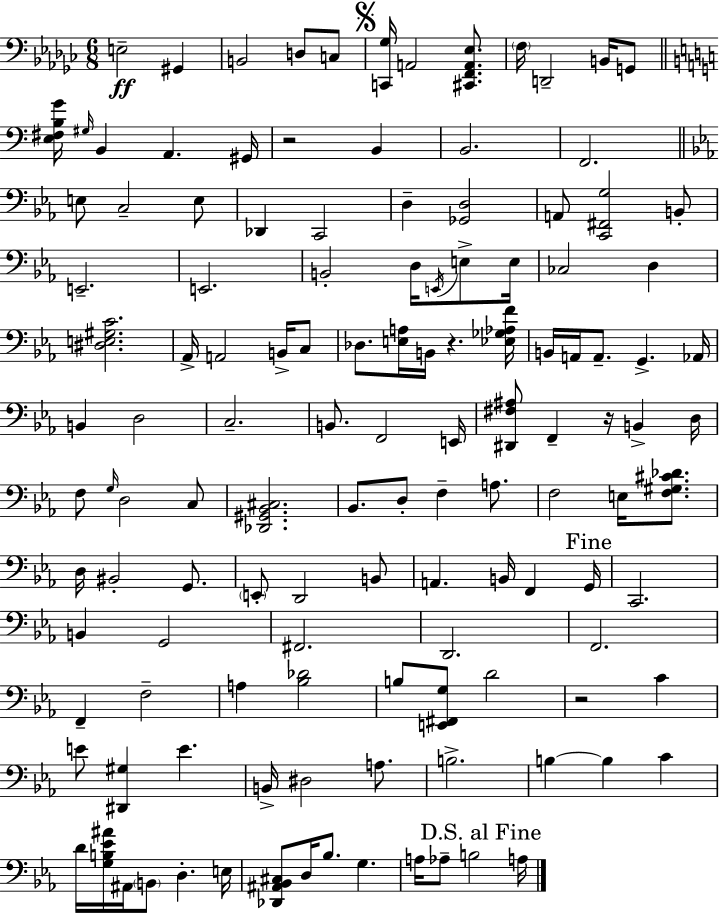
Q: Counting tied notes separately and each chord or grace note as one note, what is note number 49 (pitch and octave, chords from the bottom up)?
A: B2